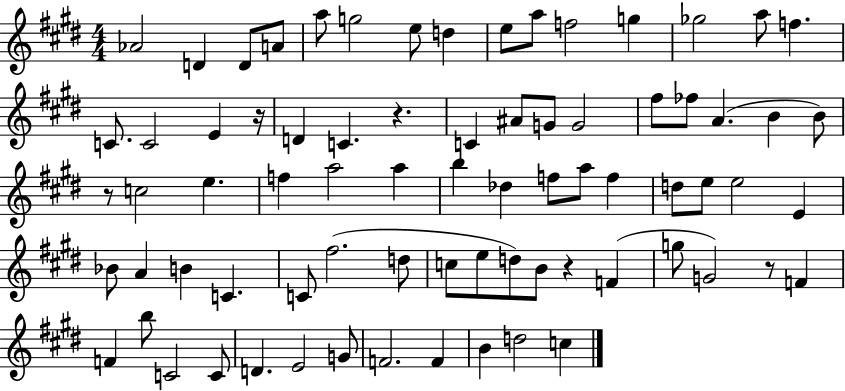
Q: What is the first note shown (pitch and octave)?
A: Ab4